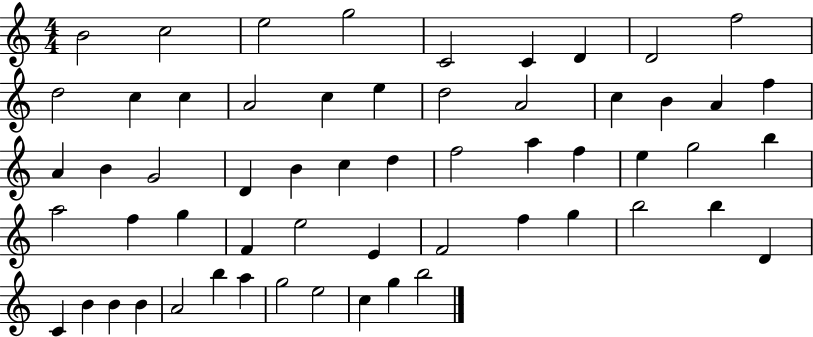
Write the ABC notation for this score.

X:1
T:
M:4/4
L:1/8
K:C
B4 c4 | e4 g4 | C4 C2 D2 | D4 f4 |
d4 c2 c2 | A4 c2 e2 | d4 A4 | c2 B2 A2 f2 |
A2 B2 G4 | D2 B2 c2 d2 | f4 a2 f2 | e2 g4 b2 |
a4 f2 g2 | F2 e4 E2 | F4 f2 g2 | b4 b2 D2 |
C2 B2 B2 B2 | A4 b2 a2 | g4 e4 | c2 g2 b4 |]